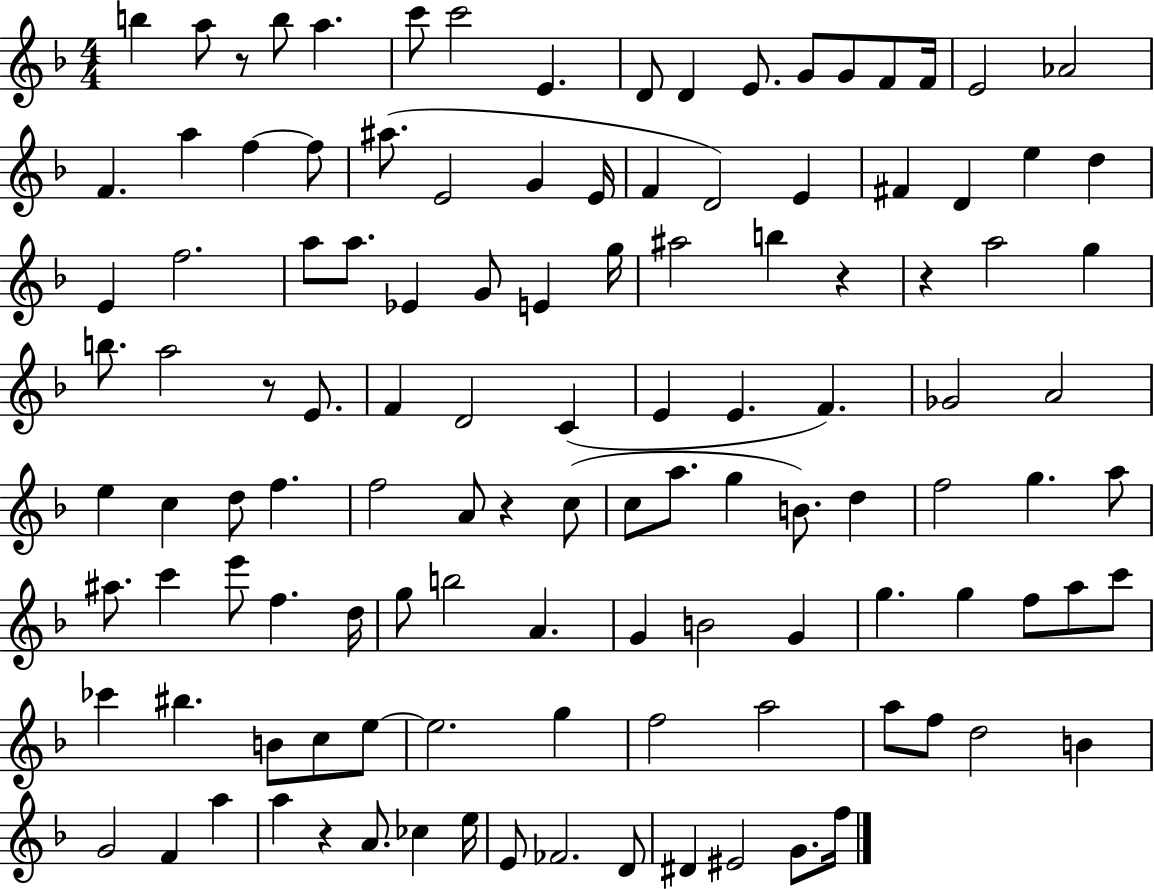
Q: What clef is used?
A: treble